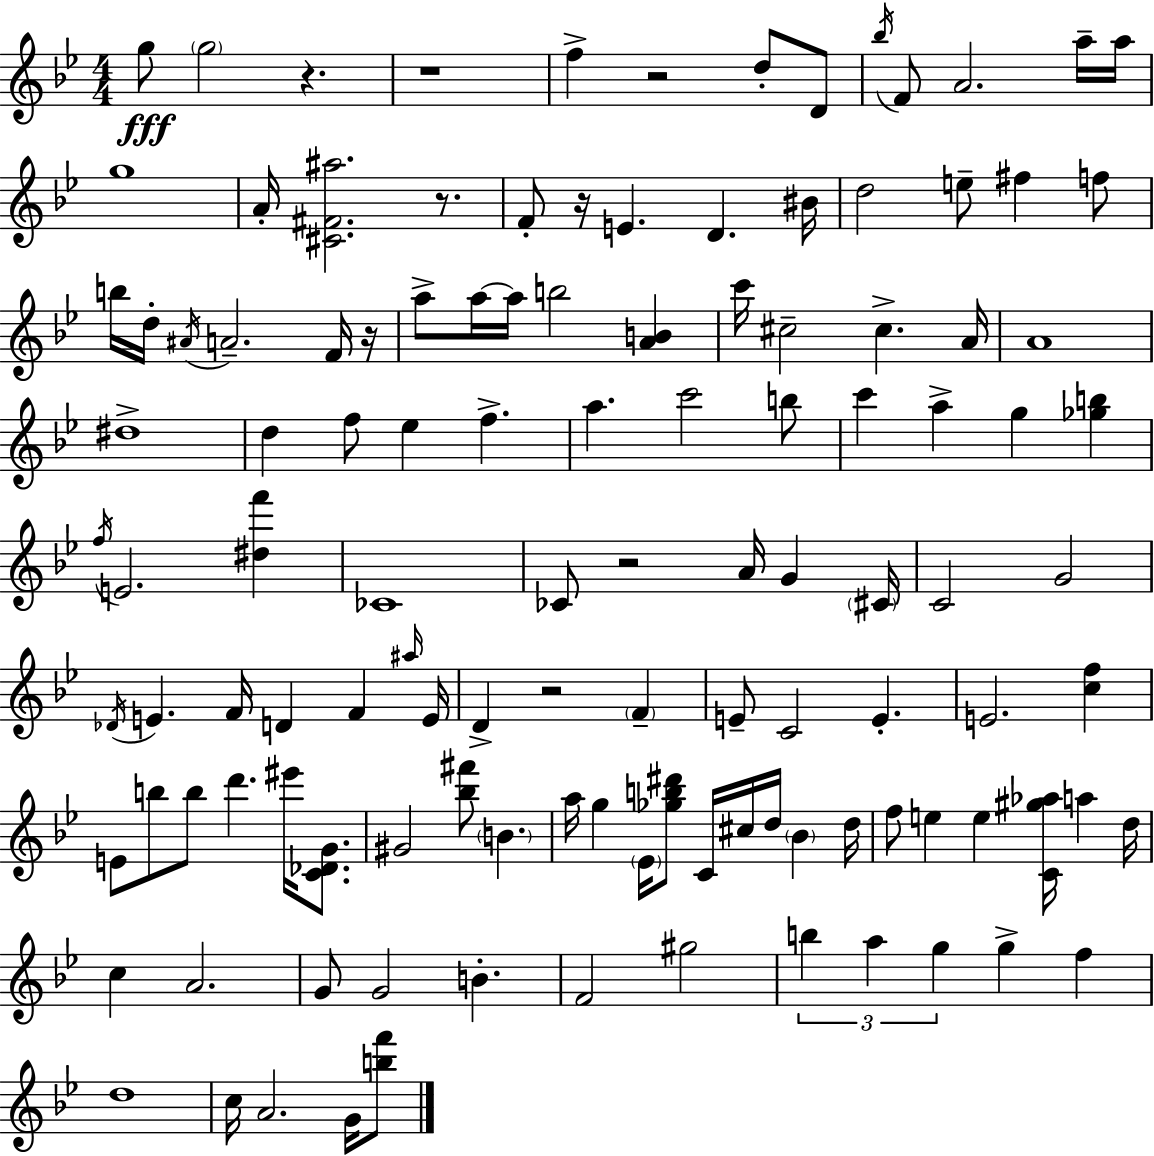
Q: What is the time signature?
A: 4/4